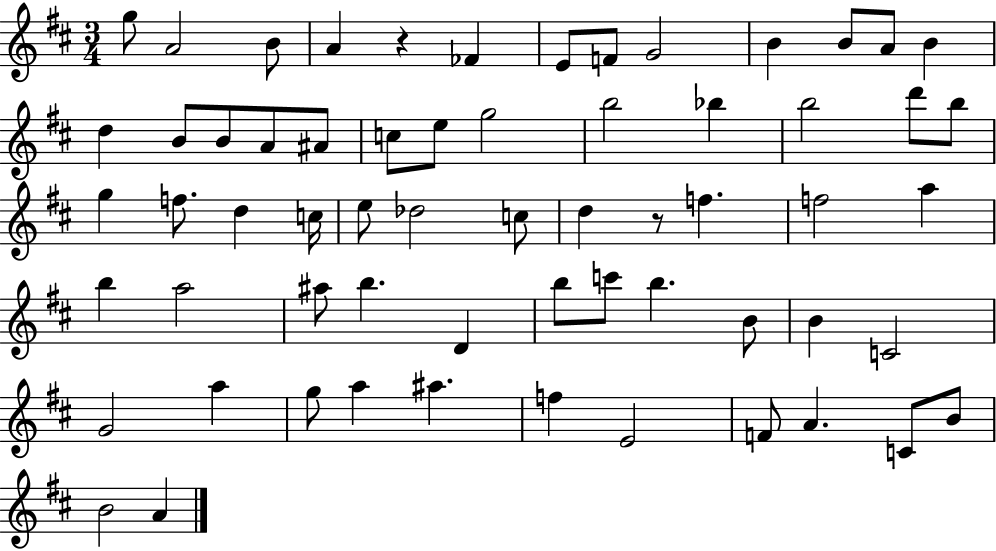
{
  \clef treble
  \numericTimeSignature
  \time 3/4
  \key d \major
  g''8 a'2 b'8 | a'4 r4 fes'4 | e'8 f'8 g'2 | b'4 b'8 a'8 b'4 | \break d''4 b'8 b'8 a'8 ais'8 | c''8 e''8 g''2 | b''2 bes''4 | b''2 d'''8 b''8 | \break g''4 f''8. d''4 c''16 | e''8 des''2 c''8 | d''4 r8 f''4. | f''2 a''4 | \break b''4 a''2 | ais''8 b''4. d'4 | b''8 c'''8 b''4. b'8 | b'4 c'2 | \break g'2 a''4 | g''8 a''4 ais''4. | f''4 e'2 | f'8 a'4. c'8 b'8 | \break b'2 a'4 | \bar "|."
}